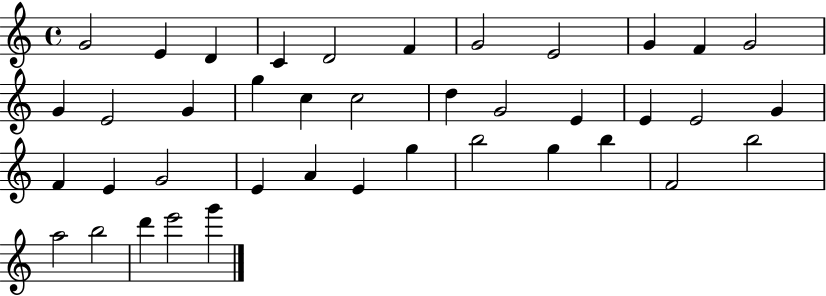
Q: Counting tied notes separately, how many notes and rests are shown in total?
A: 40